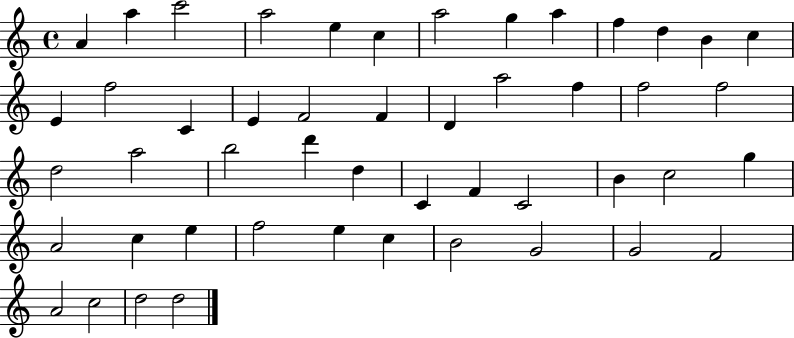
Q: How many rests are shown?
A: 0